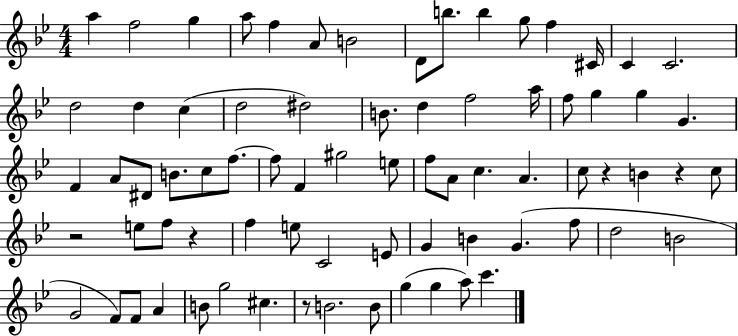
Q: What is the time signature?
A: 4/4